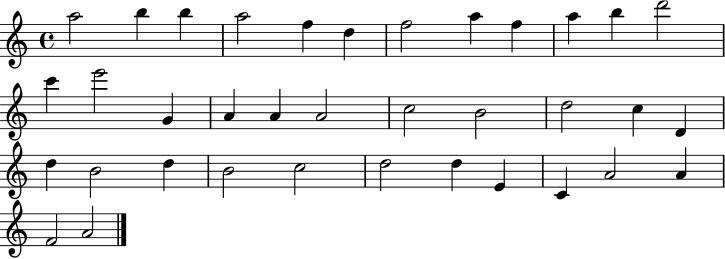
{
  \clef treble
  \time 4/4
  \defaultTimeSignature
  \key c \major
  a''2 b''4 b''4 | a''2 f''4 d''4 | f''2 a''4 f''4 | a''4 b''4 d'''2 | \break c'''4 e'''2 g'4 | a'4 a'4 a'2 | c''2 b'2 | d''2 c''4 d'4 | \break d''4 b'2 d''4 | b'2 c''2 | d''2 d''4 e'4 | c'4 a'2 a'4 | \break f'2 a'2 | \bar "|."
}